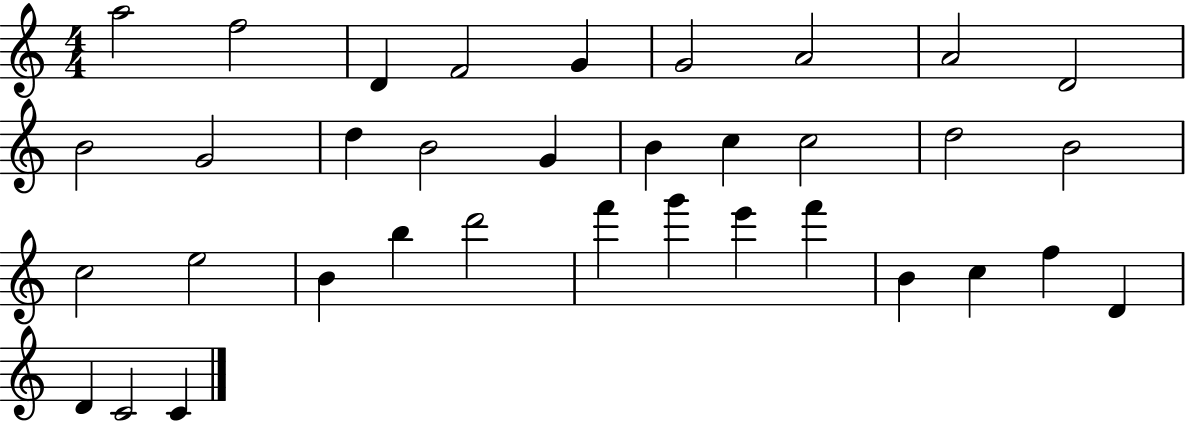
X:1
T:
M:4/4
L:1/8
K:C
a4 f4 | D2 F4 G2 | G4 A4 | A4 D4 |
B4 G4 | d2 B4 G2 | B2 c2 c4 | d4 B4 |
c4 e4 | B2 b2 d'4 | f'2 g'2 e'2 f'2 | B2 c2 f2 D2 |
D2 C4 C2 |]